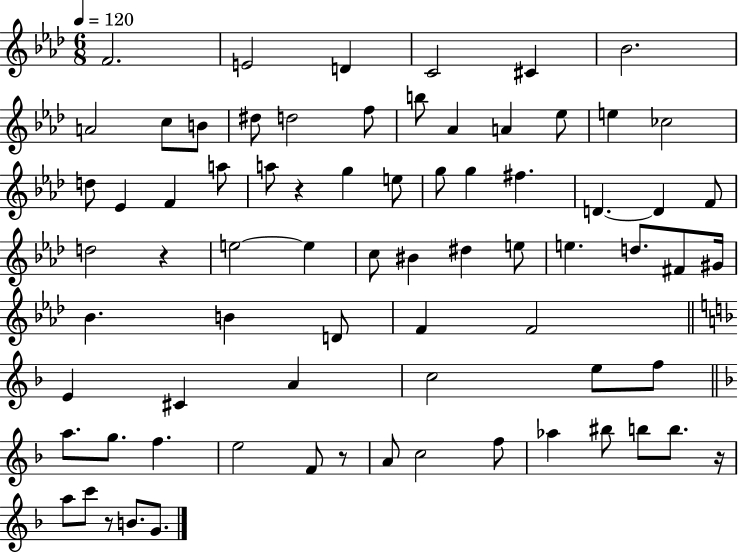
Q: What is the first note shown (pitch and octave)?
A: F4